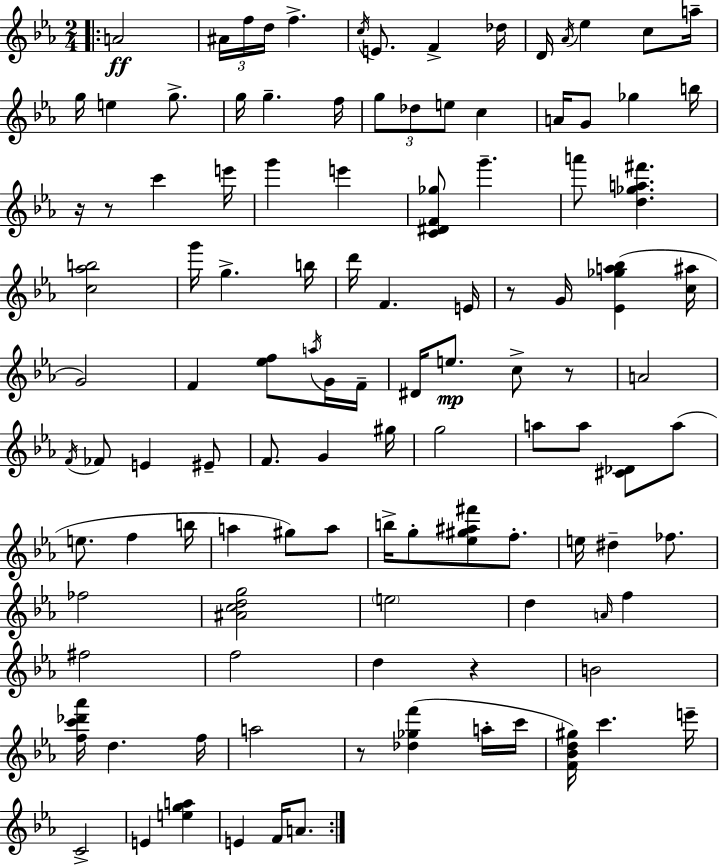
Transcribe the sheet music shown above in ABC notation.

X:1
T:
M:2/4
L:1/8
K:Eb
|: !ff!=A4 | (3^A/2 f/2 d/2 !accent!f3 | {/c/2} =E3/2 !accent!F2 _d/2 | D/2 {/A/2} e2 c !tenuto!=a/2 |
g/2 =e2 !accent!g3/2 | g/2 !tenuto!g3 f/2 | (3g _d =e c2 | =A/2 G _g2 =b/2 |
z/2 z c'2 =e'/2 | g'2 =e'2 | [C^DF_g] !tenuto!=g'3 | =a' [d_g=a^f']3 |
[ca=b]4 | g'/2 !accent!g3 =b/2 | d'/2 F3 =E/2 | z G/2 ([E_g=ab]2 [c^a]/2 |
G4) | F2 [ef] {/=a/2} G/2 !tenuto!F/2 | ^D/2 !mp!=e3/2 !accent!c z | =A4 |
{/F/2} _F =E2 !tenuto!^E | F3/2 G2 ^g/2 | g4 | =a =a [^C_D] (=a |
=e3/2 f2 =b/2 | =a2 ^g) =a | !accent!=b/2 .g [e^g^a^f'] .=f3/2 | =e/2 !tenuto!^d2 _f3/2 |
_f4 | [^Acdg]4 | =e4 | d2 {=A/2} f2 |
^f4 | f4 | d2 z2 | =B4 |
[fc'_d'a']/2 =d3 f/2 | =a4 | z ([_d_gf']2 .=a/2 c'/2 | [FBd^g]/2) c'3 !tenuto!=e'/2 |
!accent!C4 | =E2 [=eg=a]2 | =E2 F/2 =A3/2 :|